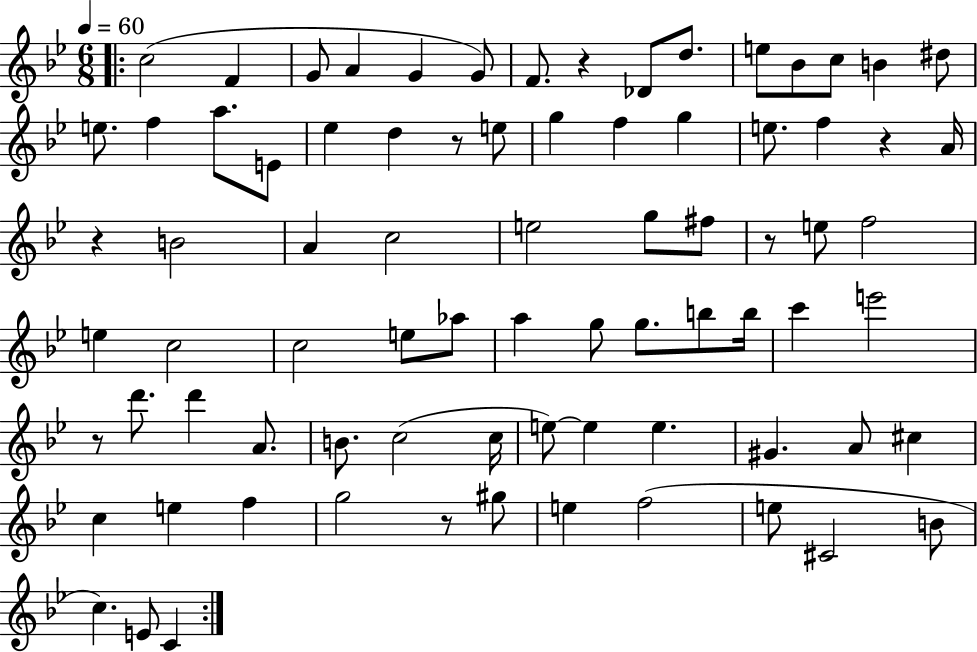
{
  \clef treble
  \numericTimeSignature
  \time 6/8
  \key bes \major
  \tempo 4 = 60
  \repeat volta 2 { \bar ".|:" c''2( f'4 | g'8 a'4 g'4 g'8) | f'8. r4 des'8 d''8. | e''8 bes'8 c''8 b'4 dis''8 | \break e''8. f''4 a''8. e'8 | ees''4 d''4 r8 e''8 | g''4 f''4 g''4 | e''8. f''4 r4 a'16 | \break r4 b'2 | a'4 c''2 | e''2 g''8 fis''8 | r8 e''8 f''2 | \break e''4 c''2 | c''2 e''8 aes''8 | a''4 g''8 g''8. b''8 b''16 | c'''4 e'''2 | \break r8 d'''8. d'''4 a'8. | b'8. c''2( c''16 | e''8~) e''4 e''4. | gis'4. a'8 cis''4 | \break c''4 e''4 f''4 | g''2 r8 gis''8 | e''4 f''2( | e''8 cis'2 b'8 | \break c''4.) e'8 c'4 | }
}